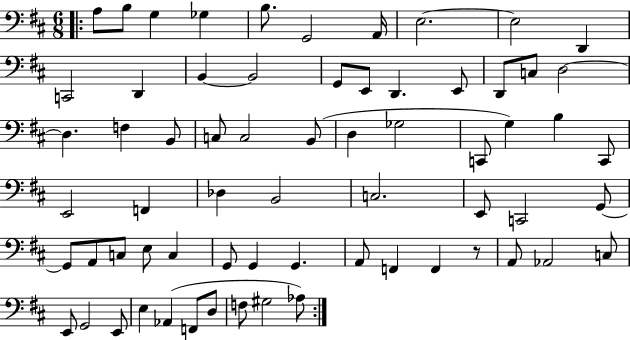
{
  \clef bass
  \numericTimeSignature
  \time 6/8
  \key d \major
  \repeat volta 2 { \bar ".|:" a8 b8 g4 ges4 | b8. g,2 a,16 | e2.~ | e2 d,4 | \break c,2 d,4 | b,4~ b,2 | g,8 e,8 d,4. e,8 | d,8 c8 d2~ | \break d4. f4 b,8 | c8 c2 b,8( | d4 ges2 | c,8 g4) b4 c,8 | \break e,2 f,4 | des4 b,2 | c2. | e,8 c,2 g,8~ | \break g,8 a,8 c8 e8 c4 | g,8 g,4 g,4. | a,8 f,4 f,4 r8 | a,8 aes,2 c8 | \break e,8 g,2 e,8 | e4 aes,4( f,8 d8 | f8 gis2 aes8) | }
}